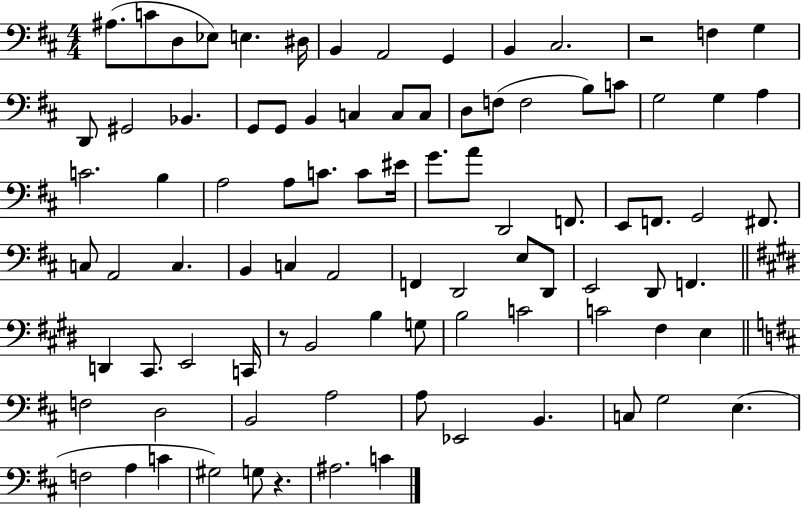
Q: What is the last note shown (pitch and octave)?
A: C4